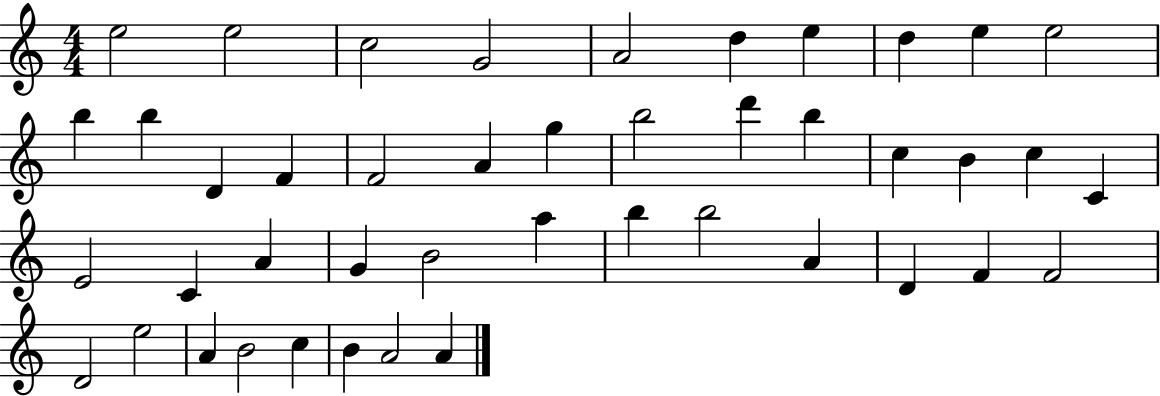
X:1
T:
M:4/4
L:1/8
K:C
e4 e4 | c4 G4 | A4 d2 e2 | d2 e2 e4 |
b2 b2 D2 F2 | F4 A2 g2 | b4 d'2 b2 | c2 B2 c2 C2 |
E4 C2 A2 | G2 B4 a2 | b2 b4 A2 | D2 F2 F4 |
D4 e4 | A2 B4 c2 | B2 A4 A2 |]